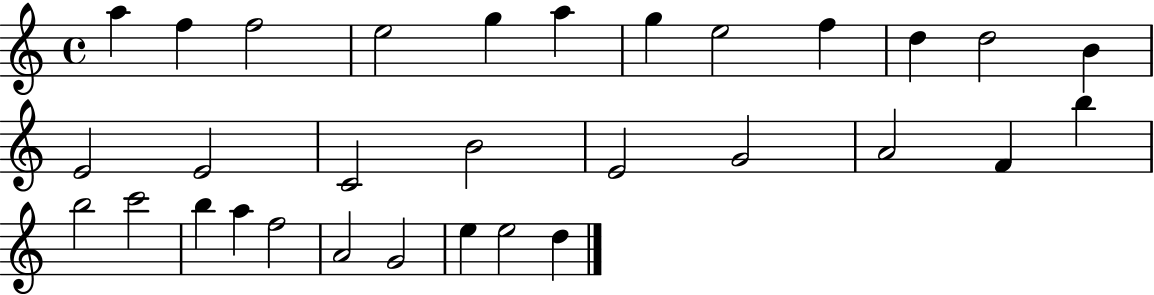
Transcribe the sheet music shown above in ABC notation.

X:1
T:
M:C
L:1/8
K:C
a2 f2 f4 | e4 g2 a2 | g2 e4 f2 | d2 d4 B2 |
E4 E4 | C4 B4 | E4 G4 | A4 F2 b2 |
b4 c'4 | b2 a2 f4 | A4 G4 | e2 e4 d2 |]